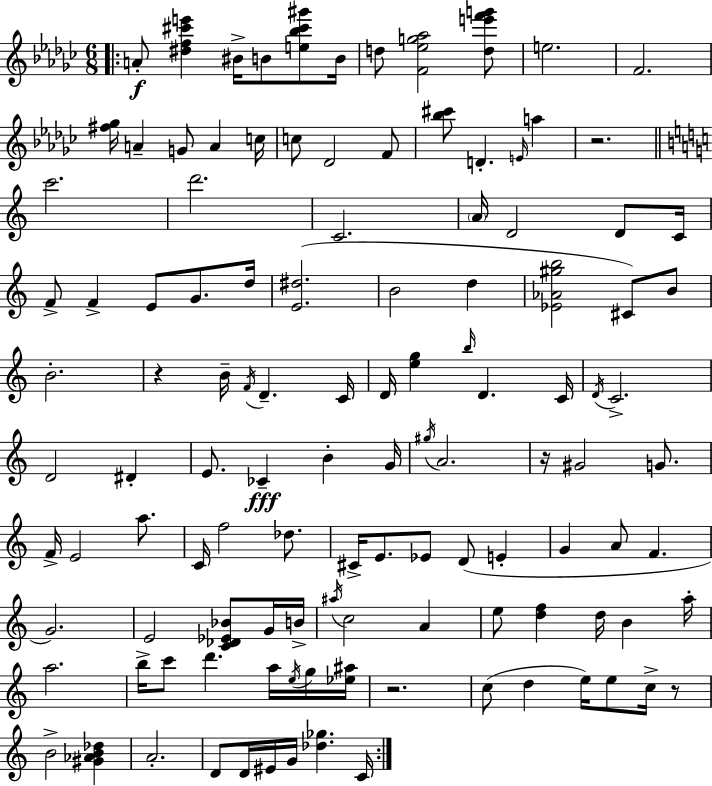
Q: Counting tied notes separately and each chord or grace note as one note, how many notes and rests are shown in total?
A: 117